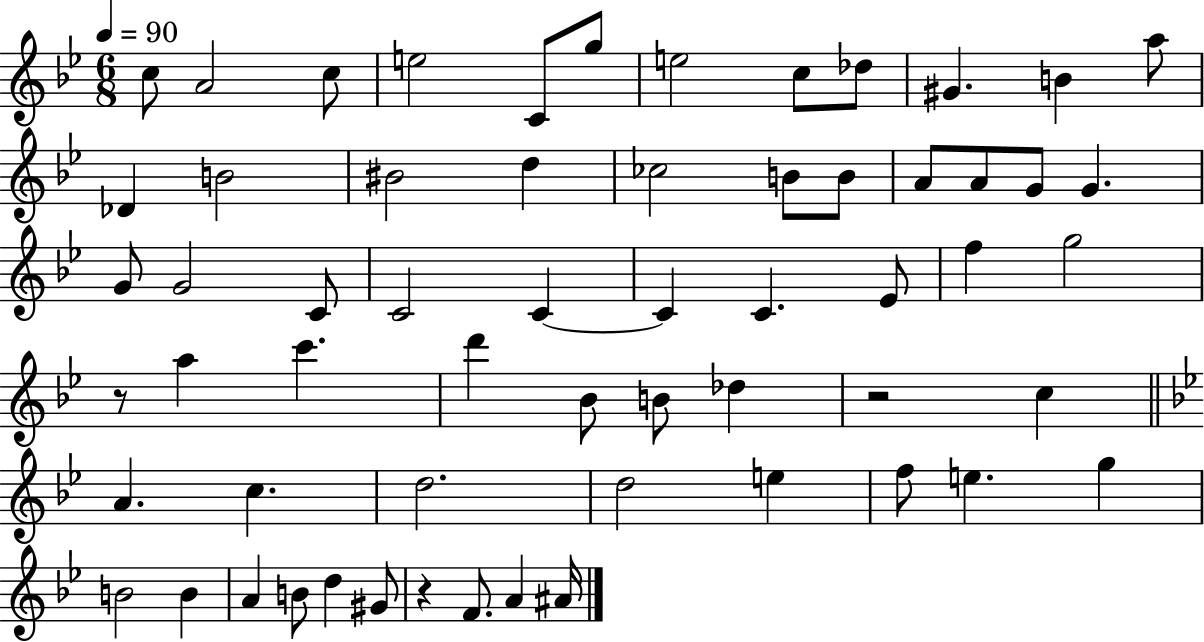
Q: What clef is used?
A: treble